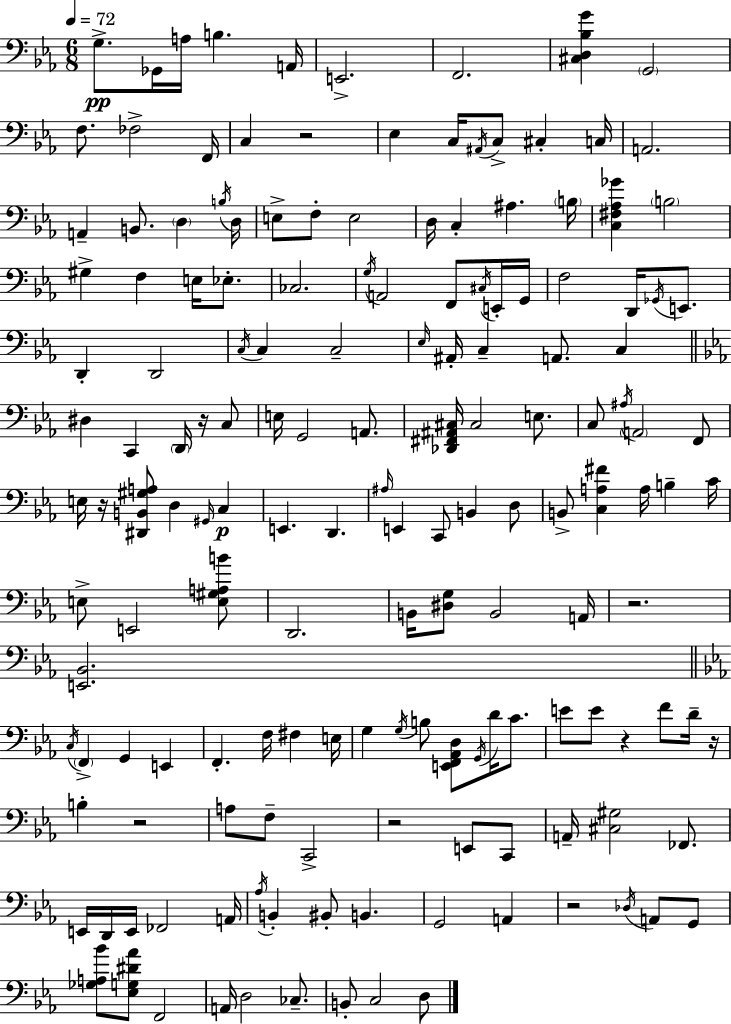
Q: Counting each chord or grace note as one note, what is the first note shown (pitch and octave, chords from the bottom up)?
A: G3